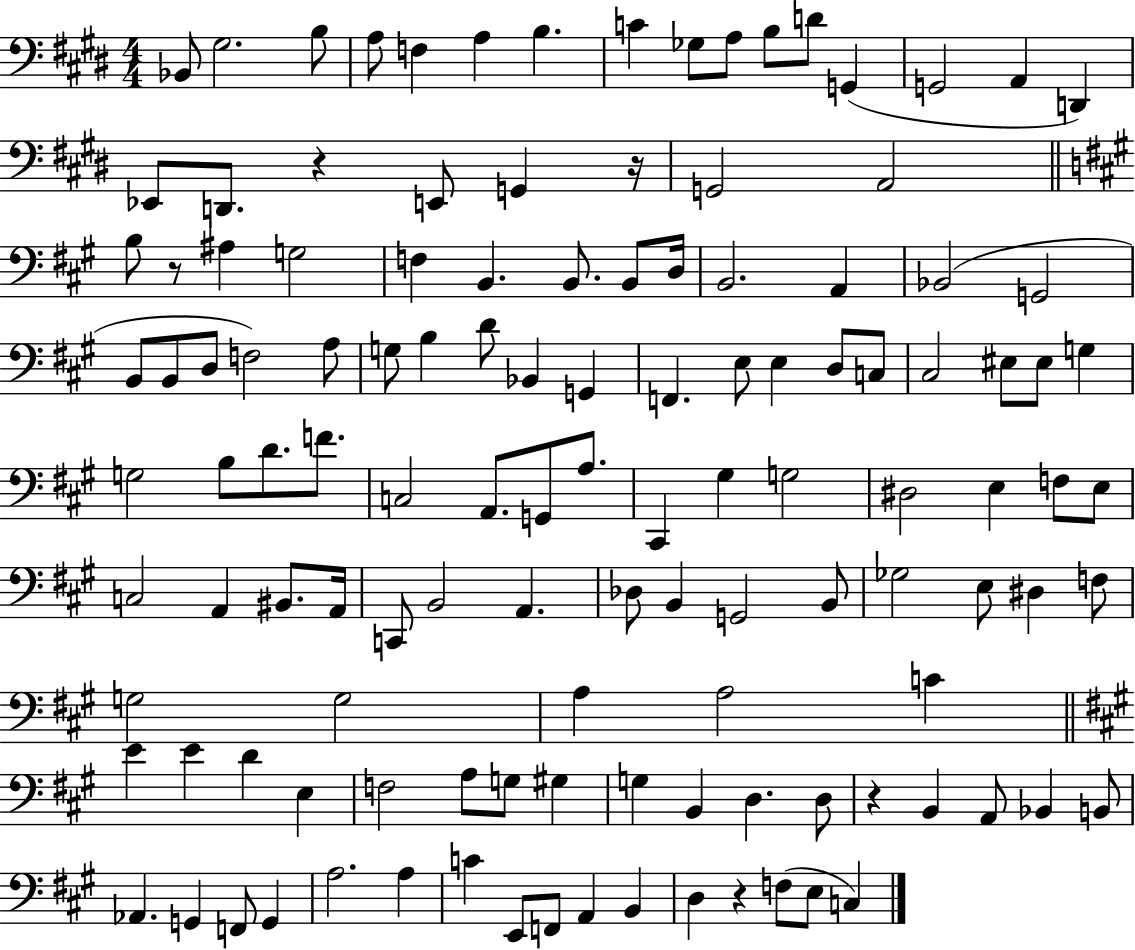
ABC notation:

X:1
T:
M:4/4
L:1/8
K:E clef=bass
_B,, G,6 =B, | A, =F,2 A,2 B,3 | =C2 _G, A, B, =D (=G,,2 | =G,,4 A,,2 =D,,2) |
_E,, =D,,3/2 z2 =E,, =G,,2 z/2 | =G,,4 A,,4 ||
K:A clef=bass
B, z ^A,2 =G,4 | =F,2 B,,3 B,,3/2 B,, D,/2 | B,,6 A,,2 | (_B,,4 =G,,4 |
B,, B,, D, =F,4) A, | =G, B,2 D _B,,2 =G,,2 | =F,,3 E, E,2 D, =C, | C,4 ^E, ^E, =G,2 |
=G,4 B, D3/2 =F3/2 | =C,4 A,,3/2 =G,, A,3/2 | C,,2 G,2 =G,4 | ^D,4 E,2 =F, E, |
=C,4 A,,2 ^B,,3/2 A,,/2 | =C,, B,,4 A,,3 | _D, B,,2 =G,,4 B,, | _G,4 E, ^D,2 =F, |
=G,4 =G,4 | A,2 A,4 =C2 ||
K:A clef=bass
E2 E2 D2 E,2 | =F,4 A, =G, ^G,2 | =G,2 B,,2 D,3 D, | z2 B,,2 A,, _B,,2 =B,, |
_A,,3 =G,,2 =F,, =G,,2 | A,6 A,2 | =C2 E,, =F,, A,,2 B,,2 | D,2 z2 (=F, E, =C,2) |]